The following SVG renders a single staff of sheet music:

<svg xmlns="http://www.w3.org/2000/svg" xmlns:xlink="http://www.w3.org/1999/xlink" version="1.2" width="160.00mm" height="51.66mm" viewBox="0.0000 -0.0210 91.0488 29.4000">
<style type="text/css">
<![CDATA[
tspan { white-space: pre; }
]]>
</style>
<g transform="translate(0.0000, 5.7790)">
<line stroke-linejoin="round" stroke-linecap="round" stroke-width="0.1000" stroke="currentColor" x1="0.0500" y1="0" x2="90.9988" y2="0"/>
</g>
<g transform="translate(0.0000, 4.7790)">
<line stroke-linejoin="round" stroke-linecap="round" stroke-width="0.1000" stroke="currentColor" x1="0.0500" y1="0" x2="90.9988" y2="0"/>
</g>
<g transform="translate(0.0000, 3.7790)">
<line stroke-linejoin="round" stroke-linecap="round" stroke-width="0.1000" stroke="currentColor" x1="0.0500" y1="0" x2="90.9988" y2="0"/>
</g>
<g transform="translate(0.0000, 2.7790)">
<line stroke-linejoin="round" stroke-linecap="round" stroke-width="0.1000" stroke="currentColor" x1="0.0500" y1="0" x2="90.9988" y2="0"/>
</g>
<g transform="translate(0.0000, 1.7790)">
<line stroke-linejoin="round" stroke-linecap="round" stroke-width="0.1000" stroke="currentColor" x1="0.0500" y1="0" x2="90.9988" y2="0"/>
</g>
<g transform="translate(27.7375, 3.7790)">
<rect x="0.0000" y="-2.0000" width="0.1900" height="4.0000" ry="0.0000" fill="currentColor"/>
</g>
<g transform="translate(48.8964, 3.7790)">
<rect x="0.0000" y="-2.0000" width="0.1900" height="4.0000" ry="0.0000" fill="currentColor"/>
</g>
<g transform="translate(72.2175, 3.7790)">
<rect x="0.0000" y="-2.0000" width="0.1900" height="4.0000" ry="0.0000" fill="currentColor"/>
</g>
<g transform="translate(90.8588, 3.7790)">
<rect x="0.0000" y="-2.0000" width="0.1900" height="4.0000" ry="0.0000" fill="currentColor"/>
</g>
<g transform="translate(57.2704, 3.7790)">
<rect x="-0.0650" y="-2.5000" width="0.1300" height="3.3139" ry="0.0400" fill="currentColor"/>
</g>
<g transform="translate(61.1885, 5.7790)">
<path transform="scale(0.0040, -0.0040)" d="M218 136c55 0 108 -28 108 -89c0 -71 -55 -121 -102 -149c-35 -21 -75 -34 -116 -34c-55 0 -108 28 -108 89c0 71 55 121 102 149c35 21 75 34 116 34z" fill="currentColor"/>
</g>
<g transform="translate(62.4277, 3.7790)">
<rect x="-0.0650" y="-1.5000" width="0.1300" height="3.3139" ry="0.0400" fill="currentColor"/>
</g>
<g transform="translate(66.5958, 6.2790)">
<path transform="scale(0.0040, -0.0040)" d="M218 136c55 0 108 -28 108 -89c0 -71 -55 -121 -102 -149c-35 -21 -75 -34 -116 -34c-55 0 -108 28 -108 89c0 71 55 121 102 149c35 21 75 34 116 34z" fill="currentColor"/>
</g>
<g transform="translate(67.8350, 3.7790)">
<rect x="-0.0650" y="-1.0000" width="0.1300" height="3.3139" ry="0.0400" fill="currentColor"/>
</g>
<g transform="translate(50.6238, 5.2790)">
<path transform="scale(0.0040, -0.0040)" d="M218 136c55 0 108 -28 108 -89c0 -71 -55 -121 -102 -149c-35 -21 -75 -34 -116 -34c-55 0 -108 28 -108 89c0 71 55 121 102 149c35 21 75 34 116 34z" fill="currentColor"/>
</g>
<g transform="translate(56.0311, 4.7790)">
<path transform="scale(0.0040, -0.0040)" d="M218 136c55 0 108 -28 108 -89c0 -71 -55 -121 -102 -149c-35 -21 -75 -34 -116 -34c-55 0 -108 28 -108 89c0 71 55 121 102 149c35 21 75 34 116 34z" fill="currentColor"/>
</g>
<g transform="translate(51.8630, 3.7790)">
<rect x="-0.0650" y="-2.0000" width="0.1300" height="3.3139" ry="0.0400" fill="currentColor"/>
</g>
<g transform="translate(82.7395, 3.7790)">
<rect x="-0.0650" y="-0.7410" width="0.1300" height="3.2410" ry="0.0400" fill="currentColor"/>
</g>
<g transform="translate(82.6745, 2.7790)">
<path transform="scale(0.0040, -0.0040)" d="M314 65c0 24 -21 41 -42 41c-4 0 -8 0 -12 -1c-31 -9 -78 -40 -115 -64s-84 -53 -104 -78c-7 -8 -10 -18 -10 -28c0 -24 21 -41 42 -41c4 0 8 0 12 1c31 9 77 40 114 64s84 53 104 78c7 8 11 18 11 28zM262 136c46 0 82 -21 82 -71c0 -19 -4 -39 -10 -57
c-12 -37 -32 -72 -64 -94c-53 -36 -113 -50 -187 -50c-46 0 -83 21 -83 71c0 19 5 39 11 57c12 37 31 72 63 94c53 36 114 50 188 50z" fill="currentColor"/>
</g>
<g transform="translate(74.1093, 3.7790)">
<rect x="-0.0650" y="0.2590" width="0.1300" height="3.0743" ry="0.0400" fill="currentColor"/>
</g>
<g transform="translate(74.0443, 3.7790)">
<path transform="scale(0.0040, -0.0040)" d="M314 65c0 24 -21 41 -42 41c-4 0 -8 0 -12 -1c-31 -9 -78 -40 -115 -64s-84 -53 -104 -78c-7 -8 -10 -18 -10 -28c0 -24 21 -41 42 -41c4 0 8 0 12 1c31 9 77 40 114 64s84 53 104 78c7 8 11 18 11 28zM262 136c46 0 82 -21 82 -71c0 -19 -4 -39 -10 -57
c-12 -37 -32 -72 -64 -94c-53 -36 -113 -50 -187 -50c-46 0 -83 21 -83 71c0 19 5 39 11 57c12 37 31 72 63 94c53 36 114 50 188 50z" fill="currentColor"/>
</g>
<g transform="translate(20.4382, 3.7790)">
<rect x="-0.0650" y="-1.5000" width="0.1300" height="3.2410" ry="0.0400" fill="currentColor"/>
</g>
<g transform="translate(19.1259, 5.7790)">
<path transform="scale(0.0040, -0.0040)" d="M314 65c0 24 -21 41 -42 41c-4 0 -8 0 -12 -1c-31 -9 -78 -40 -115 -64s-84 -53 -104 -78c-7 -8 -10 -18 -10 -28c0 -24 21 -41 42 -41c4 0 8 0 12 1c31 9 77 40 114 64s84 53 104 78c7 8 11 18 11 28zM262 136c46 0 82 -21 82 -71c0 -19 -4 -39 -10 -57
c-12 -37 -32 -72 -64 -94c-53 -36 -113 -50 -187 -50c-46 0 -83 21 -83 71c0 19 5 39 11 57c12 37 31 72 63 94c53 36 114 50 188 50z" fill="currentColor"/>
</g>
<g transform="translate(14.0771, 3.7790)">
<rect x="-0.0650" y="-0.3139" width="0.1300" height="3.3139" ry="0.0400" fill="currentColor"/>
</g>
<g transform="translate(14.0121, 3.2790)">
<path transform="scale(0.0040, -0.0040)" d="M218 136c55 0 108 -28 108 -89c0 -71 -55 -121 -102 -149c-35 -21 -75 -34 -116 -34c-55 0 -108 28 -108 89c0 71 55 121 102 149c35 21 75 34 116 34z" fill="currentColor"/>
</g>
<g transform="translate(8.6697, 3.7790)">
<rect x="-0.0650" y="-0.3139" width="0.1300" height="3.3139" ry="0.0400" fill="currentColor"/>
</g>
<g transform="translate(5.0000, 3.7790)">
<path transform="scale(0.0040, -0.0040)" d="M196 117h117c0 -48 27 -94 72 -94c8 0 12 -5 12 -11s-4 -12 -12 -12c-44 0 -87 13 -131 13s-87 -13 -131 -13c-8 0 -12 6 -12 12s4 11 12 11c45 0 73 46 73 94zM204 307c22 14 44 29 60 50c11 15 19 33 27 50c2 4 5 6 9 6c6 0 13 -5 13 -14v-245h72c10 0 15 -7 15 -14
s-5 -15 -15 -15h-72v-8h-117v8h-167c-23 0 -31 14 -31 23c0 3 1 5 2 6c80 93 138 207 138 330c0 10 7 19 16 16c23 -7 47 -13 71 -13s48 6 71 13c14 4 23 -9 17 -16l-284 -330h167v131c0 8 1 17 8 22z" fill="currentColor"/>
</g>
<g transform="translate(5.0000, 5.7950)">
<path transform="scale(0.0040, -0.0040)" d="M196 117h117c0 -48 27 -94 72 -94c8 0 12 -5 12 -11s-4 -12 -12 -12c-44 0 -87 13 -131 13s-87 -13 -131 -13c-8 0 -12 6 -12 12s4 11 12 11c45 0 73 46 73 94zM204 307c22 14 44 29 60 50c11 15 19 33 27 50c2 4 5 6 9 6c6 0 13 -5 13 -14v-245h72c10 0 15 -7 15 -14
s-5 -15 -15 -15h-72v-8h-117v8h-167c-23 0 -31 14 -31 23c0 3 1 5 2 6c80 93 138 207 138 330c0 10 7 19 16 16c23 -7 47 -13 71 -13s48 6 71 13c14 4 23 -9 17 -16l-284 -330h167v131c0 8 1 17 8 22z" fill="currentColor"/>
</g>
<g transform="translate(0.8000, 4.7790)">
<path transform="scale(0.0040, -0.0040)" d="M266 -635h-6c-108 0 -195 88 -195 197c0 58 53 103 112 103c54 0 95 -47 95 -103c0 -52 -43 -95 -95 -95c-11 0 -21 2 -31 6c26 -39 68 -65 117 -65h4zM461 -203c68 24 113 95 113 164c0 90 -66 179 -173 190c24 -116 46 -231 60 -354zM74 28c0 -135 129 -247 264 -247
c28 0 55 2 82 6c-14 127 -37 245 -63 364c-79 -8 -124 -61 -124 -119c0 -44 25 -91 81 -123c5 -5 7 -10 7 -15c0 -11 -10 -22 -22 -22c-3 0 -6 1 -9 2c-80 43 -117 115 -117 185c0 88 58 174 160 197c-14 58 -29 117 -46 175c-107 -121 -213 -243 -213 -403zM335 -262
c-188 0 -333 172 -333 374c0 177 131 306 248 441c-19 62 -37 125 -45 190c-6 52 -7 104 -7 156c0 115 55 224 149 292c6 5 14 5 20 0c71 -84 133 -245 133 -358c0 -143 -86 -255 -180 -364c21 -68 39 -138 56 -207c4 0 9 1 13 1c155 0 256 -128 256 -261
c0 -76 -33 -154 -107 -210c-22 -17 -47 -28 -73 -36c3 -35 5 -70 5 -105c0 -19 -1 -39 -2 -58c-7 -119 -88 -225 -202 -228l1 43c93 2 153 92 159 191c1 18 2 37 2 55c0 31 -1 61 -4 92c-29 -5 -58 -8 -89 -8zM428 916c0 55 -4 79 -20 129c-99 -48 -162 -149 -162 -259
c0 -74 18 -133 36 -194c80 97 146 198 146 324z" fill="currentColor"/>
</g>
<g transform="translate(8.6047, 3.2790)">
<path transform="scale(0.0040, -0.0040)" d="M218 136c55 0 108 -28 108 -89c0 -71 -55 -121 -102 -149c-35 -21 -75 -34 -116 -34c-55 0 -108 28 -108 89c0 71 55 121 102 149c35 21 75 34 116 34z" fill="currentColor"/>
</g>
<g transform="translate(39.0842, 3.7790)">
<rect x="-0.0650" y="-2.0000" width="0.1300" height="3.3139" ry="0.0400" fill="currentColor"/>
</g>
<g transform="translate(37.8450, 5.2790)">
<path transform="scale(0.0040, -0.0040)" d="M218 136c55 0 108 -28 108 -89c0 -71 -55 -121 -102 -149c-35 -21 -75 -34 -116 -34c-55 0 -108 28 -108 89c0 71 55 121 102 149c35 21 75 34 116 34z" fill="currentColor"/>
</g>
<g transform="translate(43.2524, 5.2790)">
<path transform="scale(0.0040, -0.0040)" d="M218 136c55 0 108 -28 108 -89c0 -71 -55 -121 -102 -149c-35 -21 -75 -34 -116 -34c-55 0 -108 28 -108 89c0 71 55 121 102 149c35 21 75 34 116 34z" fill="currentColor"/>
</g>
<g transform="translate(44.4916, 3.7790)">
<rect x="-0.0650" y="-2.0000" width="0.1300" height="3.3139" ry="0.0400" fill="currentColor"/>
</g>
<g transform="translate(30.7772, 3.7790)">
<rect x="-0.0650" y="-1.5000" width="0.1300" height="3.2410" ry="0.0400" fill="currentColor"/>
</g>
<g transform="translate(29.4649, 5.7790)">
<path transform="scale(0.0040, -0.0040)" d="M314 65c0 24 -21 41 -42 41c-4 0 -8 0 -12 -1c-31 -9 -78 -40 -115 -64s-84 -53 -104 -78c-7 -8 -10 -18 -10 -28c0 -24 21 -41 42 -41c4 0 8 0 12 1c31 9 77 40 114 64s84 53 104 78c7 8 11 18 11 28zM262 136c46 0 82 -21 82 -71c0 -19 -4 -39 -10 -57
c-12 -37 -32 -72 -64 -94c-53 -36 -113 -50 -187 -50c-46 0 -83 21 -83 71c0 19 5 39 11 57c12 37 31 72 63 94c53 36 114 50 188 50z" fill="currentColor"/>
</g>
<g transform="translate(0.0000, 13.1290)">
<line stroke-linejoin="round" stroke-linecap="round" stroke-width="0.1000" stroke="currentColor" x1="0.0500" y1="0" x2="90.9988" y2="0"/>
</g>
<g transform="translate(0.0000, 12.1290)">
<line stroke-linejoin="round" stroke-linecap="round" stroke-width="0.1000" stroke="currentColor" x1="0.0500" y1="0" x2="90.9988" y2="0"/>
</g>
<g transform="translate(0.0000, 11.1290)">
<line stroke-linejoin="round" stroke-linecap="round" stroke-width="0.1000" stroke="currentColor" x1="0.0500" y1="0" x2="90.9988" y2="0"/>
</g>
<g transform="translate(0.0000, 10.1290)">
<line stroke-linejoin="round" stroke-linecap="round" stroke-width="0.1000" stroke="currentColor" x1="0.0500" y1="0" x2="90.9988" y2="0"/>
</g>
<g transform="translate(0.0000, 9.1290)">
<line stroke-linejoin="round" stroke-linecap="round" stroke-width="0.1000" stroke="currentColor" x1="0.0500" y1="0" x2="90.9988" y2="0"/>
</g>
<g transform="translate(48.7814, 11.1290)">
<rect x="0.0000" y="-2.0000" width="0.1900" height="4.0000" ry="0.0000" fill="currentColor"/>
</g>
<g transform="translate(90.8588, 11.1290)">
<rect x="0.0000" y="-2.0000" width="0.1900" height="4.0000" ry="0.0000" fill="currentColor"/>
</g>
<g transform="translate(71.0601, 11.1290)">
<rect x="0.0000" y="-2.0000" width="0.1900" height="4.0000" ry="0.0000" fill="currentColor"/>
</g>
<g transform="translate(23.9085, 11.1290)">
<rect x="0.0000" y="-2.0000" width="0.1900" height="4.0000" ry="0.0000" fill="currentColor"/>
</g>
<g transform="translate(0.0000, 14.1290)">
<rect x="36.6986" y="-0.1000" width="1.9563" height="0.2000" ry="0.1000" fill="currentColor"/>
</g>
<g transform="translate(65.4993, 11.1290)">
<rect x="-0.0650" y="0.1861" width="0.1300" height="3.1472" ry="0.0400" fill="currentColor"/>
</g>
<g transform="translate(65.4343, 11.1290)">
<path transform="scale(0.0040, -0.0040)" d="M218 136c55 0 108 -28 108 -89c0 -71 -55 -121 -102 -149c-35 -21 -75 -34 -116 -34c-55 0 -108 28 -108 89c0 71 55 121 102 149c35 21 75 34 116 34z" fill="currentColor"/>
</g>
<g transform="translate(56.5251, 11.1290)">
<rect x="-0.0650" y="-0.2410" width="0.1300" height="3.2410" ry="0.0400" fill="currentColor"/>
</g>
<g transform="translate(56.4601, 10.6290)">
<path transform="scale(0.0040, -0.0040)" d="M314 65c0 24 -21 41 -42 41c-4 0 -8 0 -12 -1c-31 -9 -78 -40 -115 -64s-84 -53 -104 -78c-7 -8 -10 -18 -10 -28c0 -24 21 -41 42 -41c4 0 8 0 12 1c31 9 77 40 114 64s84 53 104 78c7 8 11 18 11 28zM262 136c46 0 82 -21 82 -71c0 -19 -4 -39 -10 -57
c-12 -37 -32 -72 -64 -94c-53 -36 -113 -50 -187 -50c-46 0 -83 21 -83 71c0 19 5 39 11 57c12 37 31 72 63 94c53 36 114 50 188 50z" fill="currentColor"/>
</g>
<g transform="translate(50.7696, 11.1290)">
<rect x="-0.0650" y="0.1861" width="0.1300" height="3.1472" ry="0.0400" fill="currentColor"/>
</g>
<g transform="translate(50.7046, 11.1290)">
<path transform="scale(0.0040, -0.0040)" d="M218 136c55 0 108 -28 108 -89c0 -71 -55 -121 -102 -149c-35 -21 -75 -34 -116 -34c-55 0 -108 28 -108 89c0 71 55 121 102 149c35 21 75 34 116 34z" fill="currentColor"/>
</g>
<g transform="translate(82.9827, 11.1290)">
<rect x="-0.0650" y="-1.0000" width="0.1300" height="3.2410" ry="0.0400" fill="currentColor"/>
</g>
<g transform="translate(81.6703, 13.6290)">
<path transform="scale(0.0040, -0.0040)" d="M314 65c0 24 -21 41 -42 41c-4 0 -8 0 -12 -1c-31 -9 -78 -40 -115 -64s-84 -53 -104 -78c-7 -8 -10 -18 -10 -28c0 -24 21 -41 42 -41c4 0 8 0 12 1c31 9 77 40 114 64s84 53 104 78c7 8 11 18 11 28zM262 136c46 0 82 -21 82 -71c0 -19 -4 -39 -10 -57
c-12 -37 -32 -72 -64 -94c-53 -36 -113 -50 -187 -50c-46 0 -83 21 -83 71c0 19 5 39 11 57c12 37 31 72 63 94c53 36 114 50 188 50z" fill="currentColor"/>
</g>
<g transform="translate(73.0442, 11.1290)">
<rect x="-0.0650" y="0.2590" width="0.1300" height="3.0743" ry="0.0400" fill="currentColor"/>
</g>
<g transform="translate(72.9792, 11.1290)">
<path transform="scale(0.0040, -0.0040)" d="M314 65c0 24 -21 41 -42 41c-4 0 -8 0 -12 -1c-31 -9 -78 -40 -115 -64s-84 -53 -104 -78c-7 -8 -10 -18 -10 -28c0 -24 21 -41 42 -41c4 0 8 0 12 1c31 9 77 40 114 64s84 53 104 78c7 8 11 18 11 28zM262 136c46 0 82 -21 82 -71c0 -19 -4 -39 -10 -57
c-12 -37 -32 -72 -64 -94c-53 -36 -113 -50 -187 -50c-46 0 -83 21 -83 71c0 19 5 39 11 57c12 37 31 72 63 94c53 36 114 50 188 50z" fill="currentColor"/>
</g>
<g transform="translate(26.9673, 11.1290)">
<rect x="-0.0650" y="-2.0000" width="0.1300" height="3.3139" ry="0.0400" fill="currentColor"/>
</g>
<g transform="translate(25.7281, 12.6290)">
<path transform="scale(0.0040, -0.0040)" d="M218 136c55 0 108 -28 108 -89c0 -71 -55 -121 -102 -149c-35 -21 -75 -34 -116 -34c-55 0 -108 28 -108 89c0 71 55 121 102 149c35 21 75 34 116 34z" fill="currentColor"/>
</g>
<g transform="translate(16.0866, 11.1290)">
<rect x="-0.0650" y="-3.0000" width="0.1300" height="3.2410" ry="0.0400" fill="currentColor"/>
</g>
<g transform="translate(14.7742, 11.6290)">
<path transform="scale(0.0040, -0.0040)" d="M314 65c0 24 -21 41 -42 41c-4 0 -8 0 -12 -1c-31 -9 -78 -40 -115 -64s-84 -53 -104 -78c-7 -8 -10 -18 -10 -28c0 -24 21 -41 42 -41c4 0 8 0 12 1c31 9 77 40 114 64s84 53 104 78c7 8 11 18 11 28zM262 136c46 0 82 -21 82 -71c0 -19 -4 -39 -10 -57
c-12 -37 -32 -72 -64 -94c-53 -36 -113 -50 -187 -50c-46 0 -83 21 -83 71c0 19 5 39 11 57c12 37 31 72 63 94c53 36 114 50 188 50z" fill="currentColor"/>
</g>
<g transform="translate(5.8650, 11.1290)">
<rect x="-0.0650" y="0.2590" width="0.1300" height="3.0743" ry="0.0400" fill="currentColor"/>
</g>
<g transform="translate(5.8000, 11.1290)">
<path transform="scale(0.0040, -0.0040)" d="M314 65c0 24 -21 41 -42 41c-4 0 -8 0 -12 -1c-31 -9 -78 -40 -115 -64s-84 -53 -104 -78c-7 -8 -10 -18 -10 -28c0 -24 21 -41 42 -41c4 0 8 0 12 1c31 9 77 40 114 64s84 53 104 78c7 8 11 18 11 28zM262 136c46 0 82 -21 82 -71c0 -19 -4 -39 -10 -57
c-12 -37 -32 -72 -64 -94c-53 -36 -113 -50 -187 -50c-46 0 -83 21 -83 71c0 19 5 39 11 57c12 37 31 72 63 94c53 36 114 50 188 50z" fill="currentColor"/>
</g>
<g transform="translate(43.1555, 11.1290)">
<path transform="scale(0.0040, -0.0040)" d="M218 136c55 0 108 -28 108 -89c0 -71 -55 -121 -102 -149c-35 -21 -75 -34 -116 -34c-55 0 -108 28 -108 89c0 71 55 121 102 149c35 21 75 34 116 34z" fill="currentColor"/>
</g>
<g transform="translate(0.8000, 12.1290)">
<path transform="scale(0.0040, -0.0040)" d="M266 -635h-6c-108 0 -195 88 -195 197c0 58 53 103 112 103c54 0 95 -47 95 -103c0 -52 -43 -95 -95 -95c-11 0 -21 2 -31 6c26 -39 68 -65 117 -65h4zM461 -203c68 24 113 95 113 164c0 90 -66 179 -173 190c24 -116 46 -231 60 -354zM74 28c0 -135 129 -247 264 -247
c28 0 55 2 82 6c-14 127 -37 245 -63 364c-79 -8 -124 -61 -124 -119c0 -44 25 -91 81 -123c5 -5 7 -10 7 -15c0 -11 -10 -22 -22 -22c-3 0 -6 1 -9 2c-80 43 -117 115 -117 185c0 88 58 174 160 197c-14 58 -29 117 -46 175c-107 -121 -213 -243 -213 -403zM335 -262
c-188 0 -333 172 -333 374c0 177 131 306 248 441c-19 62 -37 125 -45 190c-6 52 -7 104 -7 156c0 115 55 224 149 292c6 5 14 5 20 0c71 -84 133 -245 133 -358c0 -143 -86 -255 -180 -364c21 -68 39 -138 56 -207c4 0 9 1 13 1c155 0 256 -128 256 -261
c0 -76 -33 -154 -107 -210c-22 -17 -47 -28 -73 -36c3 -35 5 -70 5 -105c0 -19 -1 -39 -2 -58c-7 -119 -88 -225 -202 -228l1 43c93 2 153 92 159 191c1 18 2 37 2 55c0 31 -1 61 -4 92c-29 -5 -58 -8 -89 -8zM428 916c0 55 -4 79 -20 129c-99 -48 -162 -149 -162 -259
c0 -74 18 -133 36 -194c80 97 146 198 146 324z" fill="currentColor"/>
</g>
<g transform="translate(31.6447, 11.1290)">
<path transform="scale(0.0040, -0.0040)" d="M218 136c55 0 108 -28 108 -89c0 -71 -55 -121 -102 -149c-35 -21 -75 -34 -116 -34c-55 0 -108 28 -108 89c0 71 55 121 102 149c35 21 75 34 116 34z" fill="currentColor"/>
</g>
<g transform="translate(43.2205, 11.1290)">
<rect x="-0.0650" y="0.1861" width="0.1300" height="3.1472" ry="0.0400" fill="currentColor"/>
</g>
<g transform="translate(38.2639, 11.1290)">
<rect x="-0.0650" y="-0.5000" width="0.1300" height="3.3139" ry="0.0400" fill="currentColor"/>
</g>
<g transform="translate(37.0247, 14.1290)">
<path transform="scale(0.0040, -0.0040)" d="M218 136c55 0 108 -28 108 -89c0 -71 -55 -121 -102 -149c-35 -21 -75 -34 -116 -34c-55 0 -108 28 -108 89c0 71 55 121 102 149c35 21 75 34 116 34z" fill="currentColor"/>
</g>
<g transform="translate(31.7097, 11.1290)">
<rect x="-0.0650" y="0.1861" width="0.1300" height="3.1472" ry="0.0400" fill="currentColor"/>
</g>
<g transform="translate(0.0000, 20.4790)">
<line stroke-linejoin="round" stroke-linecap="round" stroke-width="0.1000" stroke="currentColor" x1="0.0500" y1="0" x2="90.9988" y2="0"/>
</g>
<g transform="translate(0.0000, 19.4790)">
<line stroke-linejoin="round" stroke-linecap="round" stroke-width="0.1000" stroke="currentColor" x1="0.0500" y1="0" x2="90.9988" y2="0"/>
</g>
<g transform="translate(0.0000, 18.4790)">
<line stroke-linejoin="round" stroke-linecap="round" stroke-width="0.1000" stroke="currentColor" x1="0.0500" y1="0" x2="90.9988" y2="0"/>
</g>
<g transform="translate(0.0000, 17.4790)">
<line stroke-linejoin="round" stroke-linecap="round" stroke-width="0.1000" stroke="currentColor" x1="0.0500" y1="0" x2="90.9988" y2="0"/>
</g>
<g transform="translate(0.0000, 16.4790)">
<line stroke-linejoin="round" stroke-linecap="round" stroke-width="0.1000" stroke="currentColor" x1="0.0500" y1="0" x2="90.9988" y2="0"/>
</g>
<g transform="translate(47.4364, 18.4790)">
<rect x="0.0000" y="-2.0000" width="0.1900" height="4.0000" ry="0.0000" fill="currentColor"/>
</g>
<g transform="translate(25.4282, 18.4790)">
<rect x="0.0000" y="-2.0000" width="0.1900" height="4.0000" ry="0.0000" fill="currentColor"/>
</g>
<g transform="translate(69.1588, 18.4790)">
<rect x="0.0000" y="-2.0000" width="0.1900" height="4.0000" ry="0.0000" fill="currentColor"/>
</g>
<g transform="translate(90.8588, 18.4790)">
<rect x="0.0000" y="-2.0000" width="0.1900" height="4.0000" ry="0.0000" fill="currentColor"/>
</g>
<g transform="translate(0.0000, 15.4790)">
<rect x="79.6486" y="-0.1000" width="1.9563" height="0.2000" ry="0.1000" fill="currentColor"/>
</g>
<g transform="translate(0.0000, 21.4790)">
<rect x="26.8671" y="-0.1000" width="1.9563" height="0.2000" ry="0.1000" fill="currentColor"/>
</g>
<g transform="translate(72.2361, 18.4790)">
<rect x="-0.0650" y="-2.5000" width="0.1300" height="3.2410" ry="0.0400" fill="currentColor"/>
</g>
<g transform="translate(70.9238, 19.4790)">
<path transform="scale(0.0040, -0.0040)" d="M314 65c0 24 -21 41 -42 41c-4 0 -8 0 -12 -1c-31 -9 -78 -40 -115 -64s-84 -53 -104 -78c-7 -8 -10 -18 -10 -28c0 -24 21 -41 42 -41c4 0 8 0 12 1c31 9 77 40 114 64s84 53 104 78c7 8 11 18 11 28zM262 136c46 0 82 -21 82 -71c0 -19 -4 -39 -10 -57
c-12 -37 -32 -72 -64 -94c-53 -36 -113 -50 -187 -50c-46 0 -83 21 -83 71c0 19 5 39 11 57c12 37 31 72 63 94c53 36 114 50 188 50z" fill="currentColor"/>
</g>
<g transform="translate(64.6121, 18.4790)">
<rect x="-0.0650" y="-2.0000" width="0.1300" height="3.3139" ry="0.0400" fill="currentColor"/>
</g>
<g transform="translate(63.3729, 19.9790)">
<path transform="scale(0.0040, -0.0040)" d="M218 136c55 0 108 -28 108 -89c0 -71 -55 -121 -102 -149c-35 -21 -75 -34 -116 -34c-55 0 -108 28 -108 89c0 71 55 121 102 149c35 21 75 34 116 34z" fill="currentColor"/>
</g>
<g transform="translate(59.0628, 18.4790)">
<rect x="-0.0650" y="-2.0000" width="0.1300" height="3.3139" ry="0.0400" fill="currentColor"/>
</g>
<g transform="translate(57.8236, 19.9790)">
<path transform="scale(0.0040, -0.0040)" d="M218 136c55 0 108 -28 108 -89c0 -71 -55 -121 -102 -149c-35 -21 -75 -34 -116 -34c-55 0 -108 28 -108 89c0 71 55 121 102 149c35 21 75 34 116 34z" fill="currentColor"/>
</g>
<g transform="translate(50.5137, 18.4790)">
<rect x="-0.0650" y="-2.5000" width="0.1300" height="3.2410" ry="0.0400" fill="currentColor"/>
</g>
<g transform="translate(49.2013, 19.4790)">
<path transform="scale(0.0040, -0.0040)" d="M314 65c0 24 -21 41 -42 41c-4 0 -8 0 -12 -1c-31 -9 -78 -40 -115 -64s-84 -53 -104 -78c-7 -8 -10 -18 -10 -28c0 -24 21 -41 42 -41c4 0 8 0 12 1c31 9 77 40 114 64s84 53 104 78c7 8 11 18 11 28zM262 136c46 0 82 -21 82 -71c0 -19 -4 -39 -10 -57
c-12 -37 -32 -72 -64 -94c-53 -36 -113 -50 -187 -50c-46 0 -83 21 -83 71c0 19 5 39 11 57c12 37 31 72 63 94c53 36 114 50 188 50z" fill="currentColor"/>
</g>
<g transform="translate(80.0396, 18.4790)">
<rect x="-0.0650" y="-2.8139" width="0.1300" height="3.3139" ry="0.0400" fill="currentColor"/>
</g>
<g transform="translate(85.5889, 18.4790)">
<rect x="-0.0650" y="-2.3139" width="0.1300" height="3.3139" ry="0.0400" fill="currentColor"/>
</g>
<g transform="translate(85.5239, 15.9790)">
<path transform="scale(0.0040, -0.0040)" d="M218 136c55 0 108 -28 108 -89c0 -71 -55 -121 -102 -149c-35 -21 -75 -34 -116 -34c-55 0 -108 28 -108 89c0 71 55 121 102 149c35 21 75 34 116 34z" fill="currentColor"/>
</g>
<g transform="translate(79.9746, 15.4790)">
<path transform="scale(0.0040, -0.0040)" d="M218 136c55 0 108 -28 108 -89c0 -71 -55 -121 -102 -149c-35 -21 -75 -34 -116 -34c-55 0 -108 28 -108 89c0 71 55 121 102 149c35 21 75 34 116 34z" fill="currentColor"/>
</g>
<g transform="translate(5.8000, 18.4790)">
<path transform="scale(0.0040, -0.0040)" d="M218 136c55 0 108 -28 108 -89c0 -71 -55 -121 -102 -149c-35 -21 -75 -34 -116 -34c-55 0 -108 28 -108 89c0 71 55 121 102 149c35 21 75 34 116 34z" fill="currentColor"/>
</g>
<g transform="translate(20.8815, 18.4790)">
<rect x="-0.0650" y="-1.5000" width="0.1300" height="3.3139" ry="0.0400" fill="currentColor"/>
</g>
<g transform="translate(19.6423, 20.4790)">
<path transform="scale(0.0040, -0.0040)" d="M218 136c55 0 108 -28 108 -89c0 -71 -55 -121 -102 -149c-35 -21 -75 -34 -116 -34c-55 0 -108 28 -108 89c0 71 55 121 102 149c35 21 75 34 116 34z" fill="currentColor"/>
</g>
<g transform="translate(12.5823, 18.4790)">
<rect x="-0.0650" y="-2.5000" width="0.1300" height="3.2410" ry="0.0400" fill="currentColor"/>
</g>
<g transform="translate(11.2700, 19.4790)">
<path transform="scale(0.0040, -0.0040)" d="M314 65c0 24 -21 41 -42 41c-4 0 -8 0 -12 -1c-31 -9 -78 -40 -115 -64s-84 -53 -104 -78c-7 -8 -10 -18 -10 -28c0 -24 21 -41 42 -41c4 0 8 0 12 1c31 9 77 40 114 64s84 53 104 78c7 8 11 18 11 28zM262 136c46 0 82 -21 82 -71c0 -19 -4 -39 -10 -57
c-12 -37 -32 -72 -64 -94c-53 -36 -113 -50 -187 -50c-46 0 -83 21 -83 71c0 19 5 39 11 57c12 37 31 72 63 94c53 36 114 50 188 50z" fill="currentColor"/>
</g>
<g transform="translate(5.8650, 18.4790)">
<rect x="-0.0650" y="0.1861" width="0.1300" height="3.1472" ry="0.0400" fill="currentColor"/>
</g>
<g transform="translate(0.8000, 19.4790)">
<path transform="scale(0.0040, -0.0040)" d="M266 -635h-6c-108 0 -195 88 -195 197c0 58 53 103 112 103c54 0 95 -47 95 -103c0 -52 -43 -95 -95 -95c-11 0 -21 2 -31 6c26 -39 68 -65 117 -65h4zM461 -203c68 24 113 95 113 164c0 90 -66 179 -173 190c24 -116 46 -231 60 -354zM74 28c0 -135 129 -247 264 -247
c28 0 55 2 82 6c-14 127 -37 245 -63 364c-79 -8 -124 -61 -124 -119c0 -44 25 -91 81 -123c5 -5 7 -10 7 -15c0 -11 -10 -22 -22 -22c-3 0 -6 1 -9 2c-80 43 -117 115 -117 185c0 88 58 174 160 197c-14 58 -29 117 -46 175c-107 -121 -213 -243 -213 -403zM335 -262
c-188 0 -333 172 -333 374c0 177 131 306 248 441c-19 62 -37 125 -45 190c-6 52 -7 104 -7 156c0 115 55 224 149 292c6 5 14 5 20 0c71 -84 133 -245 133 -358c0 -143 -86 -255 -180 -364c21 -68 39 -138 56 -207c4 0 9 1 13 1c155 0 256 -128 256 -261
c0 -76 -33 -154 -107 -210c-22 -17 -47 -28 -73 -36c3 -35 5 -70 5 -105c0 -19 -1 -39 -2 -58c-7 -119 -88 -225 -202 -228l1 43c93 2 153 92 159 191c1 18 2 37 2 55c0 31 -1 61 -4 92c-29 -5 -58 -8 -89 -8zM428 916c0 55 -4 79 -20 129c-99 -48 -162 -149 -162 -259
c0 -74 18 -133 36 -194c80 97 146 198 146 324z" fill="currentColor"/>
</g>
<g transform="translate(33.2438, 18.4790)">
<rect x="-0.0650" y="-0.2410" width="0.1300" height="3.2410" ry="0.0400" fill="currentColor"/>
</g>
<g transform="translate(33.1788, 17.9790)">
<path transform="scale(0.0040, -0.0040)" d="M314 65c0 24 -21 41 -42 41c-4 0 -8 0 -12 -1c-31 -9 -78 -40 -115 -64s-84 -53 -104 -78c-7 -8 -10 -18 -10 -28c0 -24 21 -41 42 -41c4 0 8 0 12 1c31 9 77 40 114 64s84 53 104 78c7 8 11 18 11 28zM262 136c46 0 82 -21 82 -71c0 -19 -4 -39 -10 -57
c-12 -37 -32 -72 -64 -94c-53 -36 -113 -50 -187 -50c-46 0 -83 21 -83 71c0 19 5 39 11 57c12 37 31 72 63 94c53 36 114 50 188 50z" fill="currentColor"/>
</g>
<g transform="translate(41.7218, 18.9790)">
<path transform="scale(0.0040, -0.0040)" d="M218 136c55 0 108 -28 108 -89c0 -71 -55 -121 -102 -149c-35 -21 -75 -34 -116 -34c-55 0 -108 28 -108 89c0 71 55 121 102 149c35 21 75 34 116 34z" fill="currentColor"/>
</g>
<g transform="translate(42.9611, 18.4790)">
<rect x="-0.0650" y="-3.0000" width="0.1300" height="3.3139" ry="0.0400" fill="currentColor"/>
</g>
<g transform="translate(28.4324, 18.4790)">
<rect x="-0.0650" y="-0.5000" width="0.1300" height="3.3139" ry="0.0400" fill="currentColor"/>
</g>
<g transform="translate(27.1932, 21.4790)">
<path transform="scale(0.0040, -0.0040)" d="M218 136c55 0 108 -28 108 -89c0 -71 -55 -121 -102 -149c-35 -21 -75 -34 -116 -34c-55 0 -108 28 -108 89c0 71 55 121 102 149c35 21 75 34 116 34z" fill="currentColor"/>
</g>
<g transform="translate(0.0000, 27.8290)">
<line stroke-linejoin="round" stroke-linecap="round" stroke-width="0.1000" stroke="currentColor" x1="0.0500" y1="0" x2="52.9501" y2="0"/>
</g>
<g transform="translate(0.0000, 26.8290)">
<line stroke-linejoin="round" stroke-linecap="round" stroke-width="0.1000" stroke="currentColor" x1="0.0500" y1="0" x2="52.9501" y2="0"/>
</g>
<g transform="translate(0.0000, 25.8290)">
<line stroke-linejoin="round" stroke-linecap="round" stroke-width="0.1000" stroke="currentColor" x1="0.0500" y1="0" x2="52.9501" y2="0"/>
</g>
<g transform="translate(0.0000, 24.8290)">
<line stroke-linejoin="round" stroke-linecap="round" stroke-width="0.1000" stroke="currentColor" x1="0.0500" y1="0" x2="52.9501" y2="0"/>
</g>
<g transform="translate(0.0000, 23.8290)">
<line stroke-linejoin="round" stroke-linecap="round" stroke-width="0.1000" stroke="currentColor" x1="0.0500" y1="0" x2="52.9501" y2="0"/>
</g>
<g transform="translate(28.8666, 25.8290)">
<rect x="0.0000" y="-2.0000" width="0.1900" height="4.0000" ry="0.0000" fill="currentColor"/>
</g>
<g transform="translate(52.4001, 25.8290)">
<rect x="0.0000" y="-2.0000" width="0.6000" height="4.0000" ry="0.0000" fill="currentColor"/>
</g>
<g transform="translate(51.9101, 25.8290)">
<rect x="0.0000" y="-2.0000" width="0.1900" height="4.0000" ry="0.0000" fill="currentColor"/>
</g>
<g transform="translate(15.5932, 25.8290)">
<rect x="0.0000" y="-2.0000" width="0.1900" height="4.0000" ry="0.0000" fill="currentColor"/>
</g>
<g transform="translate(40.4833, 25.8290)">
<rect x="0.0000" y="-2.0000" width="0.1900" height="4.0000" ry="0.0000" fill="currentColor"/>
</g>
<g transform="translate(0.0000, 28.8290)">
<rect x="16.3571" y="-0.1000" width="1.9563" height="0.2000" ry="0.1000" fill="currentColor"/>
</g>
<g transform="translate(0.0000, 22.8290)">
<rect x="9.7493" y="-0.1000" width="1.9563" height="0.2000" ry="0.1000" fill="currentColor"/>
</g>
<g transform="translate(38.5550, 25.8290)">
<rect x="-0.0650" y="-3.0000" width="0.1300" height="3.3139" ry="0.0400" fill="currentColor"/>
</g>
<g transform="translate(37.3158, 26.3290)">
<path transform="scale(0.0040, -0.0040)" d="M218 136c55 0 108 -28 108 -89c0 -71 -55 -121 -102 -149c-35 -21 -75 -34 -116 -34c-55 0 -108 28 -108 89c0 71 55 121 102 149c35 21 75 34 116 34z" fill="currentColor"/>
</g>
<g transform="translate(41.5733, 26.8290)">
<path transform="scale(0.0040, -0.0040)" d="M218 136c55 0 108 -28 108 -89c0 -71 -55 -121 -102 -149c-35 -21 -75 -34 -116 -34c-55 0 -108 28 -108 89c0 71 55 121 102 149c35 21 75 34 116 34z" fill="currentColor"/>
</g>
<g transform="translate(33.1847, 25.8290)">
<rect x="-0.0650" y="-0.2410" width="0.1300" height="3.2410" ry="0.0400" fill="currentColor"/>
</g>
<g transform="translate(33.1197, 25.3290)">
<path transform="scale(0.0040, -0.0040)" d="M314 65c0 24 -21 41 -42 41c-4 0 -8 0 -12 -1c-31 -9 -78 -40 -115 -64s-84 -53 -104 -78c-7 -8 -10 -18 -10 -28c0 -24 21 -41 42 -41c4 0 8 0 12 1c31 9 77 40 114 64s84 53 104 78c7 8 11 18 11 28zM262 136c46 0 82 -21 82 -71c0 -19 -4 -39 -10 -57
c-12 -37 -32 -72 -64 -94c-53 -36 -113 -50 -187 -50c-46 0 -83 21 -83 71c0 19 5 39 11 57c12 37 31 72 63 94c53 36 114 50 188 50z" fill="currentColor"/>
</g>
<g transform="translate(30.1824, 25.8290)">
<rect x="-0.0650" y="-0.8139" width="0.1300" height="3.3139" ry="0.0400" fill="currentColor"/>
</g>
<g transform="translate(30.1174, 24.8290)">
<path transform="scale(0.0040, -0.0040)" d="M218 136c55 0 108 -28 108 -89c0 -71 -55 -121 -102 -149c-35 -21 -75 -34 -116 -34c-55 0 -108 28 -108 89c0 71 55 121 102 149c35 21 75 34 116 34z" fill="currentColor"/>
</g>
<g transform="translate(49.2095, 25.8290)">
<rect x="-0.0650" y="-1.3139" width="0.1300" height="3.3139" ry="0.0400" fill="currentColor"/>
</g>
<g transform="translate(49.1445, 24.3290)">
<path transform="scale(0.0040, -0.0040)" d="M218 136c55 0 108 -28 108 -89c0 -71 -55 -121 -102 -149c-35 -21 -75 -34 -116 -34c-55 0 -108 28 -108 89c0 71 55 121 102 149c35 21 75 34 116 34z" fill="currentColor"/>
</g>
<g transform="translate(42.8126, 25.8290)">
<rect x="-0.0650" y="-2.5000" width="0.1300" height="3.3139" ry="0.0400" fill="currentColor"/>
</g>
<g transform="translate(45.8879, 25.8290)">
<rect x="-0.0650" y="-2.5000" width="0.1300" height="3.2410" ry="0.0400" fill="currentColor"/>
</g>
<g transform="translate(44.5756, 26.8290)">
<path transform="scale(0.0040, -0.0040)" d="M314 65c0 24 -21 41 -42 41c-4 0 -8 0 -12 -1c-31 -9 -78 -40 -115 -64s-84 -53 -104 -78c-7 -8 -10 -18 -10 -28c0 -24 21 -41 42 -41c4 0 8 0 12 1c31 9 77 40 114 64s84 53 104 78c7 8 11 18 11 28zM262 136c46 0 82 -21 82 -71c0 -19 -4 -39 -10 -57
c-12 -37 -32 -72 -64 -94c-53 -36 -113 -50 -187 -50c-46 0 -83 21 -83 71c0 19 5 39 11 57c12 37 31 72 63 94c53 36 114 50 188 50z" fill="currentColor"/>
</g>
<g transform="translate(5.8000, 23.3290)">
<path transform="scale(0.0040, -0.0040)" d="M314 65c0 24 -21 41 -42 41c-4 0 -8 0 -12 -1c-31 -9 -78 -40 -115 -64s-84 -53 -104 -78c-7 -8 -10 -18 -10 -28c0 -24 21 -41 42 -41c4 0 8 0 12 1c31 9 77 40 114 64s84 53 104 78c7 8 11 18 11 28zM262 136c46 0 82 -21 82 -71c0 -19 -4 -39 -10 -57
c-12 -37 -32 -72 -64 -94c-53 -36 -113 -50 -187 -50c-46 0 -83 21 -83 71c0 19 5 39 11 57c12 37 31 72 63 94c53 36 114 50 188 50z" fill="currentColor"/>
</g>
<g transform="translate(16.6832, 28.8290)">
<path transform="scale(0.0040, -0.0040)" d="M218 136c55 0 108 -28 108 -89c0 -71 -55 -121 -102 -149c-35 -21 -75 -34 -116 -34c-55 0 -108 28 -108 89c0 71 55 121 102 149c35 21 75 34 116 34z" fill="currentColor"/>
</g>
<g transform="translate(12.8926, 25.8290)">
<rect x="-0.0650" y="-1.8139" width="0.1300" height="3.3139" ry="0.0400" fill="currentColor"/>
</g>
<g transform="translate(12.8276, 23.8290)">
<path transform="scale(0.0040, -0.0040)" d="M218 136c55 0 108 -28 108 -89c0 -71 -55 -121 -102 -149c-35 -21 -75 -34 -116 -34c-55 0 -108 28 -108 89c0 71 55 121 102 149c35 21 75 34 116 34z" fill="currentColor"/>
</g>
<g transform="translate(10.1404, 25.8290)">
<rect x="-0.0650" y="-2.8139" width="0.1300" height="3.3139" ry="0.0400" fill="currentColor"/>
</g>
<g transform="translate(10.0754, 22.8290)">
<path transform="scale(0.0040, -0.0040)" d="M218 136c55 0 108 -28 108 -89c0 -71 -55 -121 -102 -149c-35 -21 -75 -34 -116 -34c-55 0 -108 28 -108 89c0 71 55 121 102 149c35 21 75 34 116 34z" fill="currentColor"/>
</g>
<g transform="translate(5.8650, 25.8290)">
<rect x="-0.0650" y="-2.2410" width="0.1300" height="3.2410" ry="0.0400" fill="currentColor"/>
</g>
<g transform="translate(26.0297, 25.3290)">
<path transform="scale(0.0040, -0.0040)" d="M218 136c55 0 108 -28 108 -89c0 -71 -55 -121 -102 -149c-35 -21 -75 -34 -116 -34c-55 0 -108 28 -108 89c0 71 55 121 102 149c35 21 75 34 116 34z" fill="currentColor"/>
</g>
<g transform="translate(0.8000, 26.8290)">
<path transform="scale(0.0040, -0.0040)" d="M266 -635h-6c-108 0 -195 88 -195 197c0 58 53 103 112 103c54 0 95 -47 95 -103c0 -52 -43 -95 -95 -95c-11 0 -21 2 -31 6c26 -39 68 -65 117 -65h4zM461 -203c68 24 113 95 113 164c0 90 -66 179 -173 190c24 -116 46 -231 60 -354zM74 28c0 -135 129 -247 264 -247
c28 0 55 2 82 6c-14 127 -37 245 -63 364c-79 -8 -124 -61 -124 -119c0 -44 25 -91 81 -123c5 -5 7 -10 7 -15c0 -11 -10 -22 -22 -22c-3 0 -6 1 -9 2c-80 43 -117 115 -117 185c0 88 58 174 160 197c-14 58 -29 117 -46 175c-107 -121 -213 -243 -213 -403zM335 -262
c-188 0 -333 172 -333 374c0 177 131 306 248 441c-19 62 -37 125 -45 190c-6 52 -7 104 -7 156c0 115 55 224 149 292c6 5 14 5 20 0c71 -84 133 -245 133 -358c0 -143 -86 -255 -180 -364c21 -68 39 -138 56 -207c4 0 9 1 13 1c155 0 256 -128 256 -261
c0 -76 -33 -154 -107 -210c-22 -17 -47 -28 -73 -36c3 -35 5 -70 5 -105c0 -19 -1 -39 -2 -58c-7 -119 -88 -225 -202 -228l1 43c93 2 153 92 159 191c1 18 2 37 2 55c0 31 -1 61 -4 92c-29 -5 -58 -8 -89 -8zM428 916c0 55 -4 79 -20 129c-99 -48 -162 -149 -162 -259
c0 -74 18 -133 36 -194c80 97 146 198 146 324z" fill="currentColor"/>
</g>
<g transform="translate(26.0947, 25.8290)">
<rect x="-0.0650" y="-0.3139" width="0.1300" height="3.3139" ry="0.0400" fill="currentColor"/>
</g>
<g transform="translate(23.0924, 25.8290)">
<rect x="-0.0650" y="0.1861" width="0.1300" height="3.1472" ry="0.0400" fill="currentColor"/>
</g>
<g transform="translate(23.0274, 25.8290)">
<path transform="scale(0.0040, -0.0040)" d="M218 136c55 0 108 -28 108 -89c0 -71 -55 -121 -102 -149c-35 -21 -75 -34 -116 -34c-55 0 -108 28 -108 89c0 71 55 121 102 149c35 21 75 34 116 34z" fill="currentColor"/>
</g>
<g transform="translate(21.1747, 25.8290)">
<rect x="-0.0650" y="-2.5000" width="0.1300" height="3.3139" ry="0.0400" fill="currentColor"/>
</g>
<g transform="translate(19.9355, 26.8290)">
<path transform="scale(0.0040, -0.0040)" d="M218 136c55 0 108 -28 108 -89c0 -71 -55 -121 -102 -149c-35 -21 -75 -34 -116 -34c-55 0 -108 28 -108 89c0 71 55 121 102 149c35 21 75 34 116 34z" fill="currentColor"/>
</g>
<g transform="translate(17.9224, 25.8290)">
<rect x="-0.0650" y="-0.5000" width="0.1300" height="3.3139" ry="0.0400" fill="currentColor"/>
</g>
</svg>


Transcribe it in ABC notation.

X:1
T:
M:4/4
L:1/8
K:C
c2 c2 E4 | E4 F2 F2 | F2 G2 E2 D2 | B4 d4 |
B4 A4 | F2 B2 C2 B2 | B2 c4 B2 | B4 D4 |
B2 G4 E2 | C2 c4 A2 | G4 F2 F2 | G4 a2 g2 |
g4 a2 f2 | C2 G2 B2 c2 | d2 c4 A2 | G2 G4 e2 |]